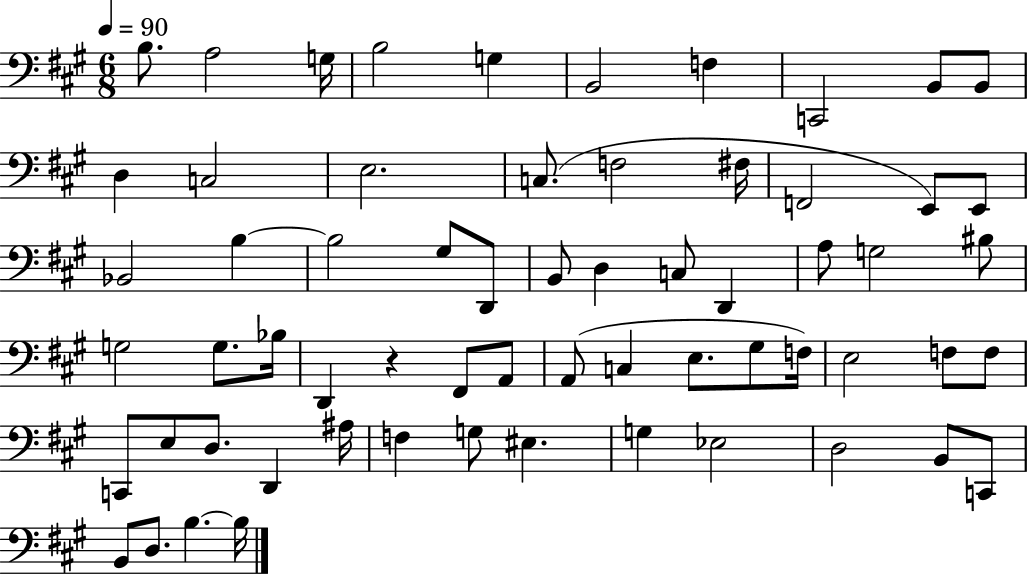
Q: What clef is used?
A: bass